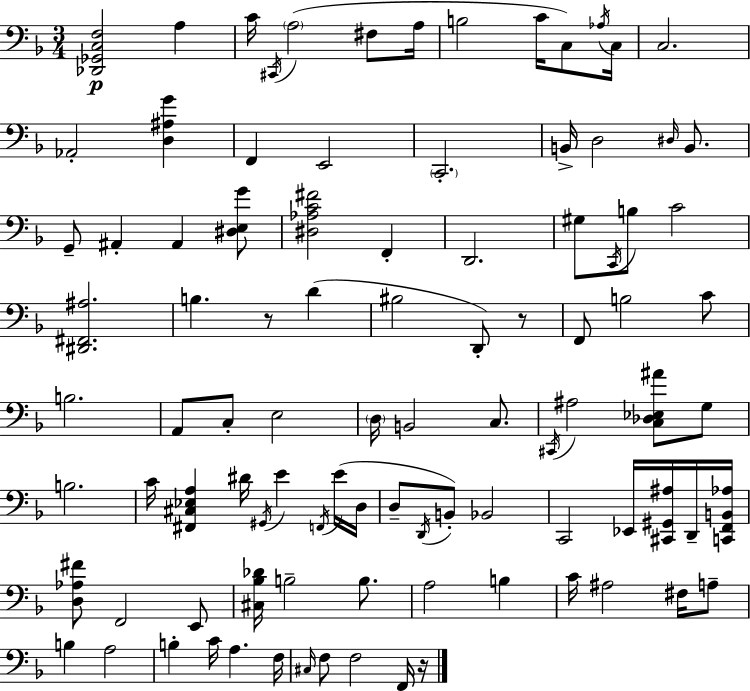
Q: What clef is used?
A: bass